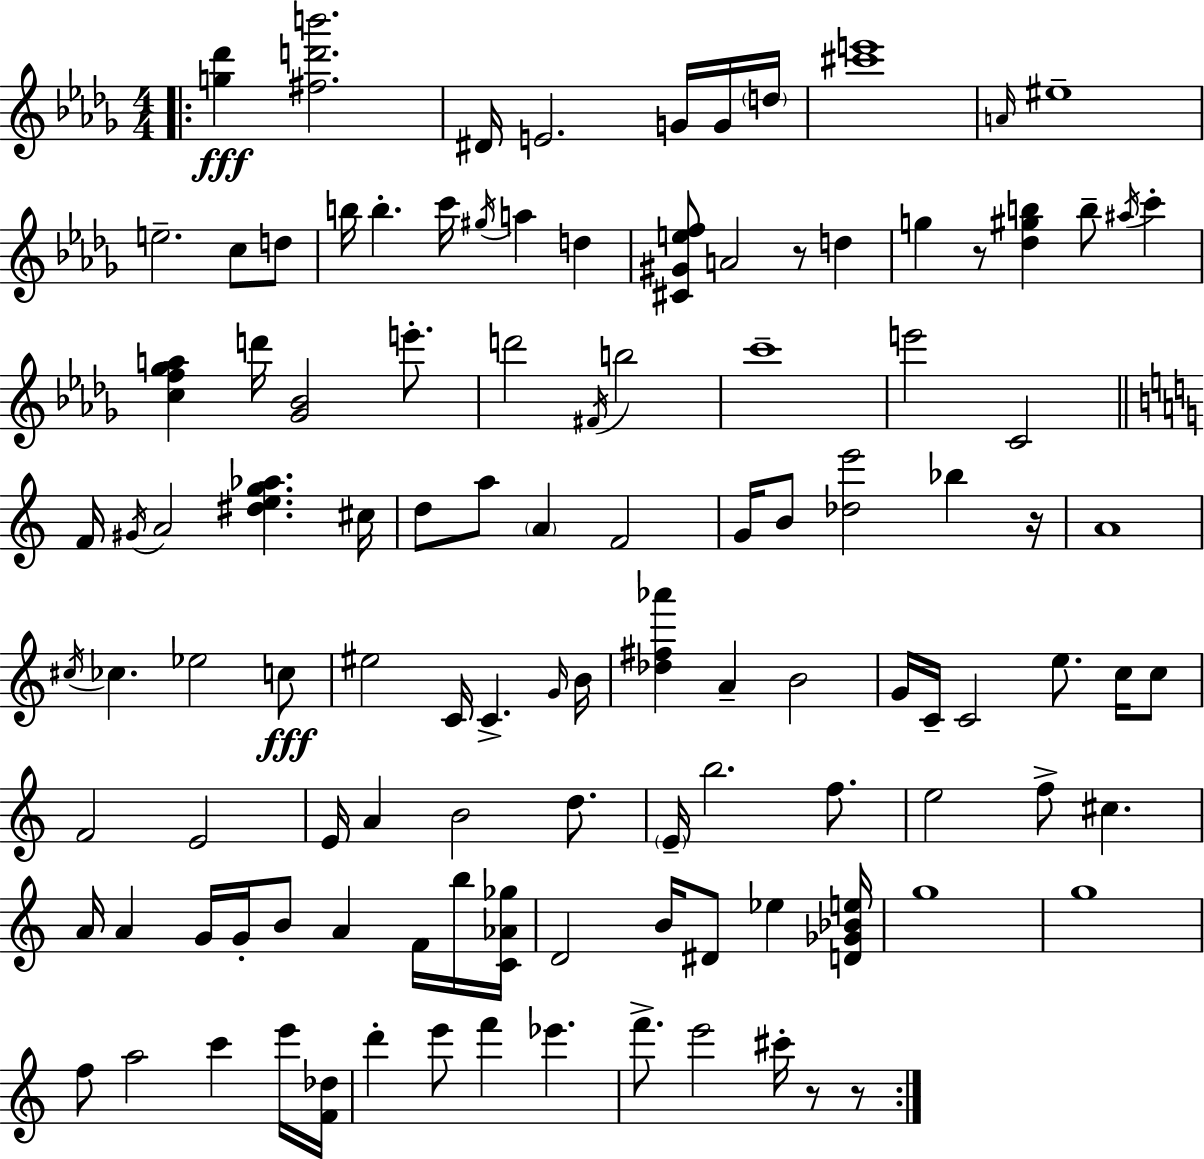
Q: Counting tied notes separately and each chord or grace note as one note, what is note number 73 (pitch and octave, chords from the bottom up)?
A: A4